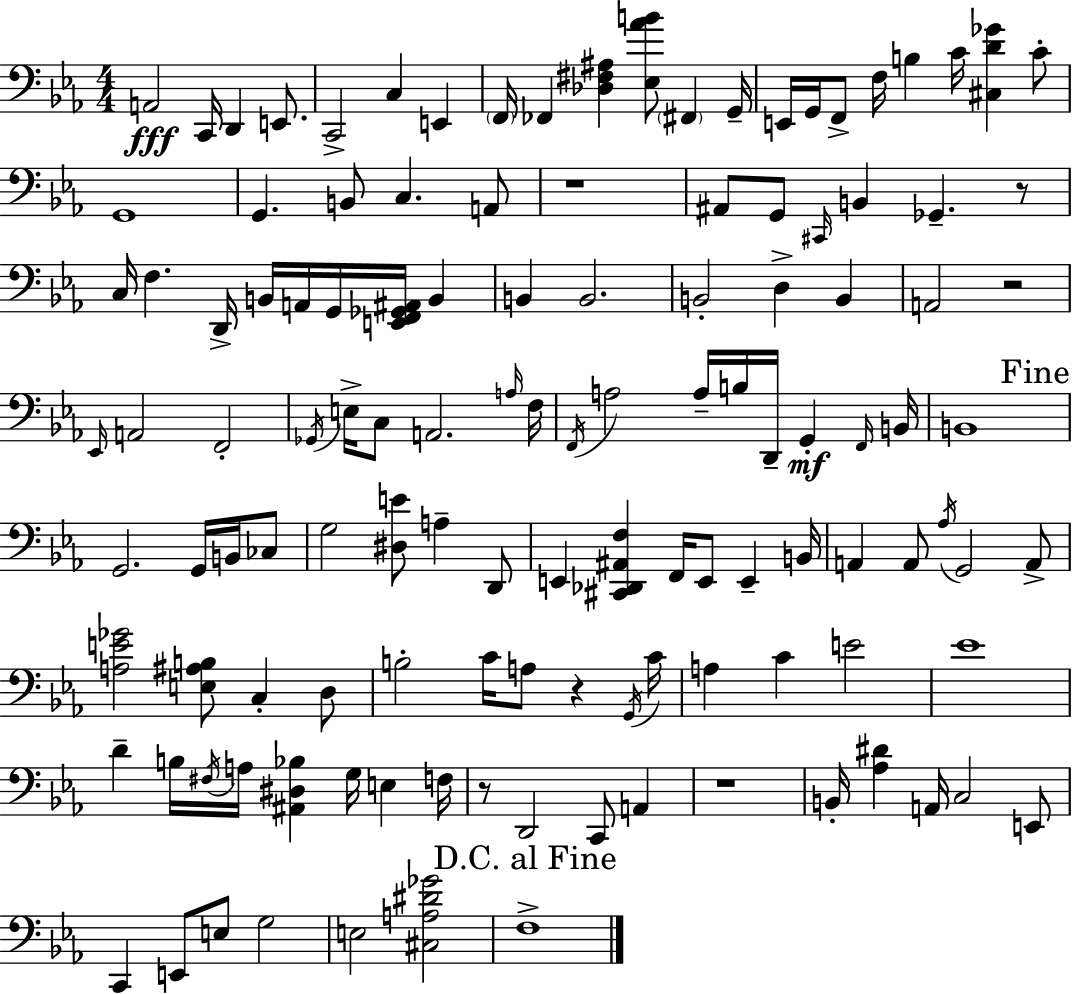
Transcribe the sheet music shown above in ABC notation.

X:1
T:
M:4/4
L:1/8
K:Cm clef=bass
!fff!=A,,4 C,,/2 D,,2 =E,,3/2 | !accent!C,,4 C,2 =E,,2 | F,,/2 _F,,2 [_D,^F,^A,]2 [E,_A=B] ^F,,2 !tenuto!G,,/2 | =E,,/2 G,,/2 !accent!F,, F,/2 =B,2 C/2 [^C,D_G]2 .=C |
G,,8 | G,,3 =B,, C,3 =A,, | z8 | ^A,, G,, {^C,,/2} =B,,2 !tenuto!_G,,3 z |
C,/2 F,3 !accent!D,,/2 =B,,/2 =A,,/2 G,,/2 [=E,,F,,_G,,^A,,]/2 =B,,2 | =B,,2 =B,,6 | .=B,,4 !accent!D,2 =B,,2 | =A,,4 z4 |
{E,,/2} =A,,4 .F,,4 | {/_G,,/2} !accent!=E,/2 C, =A,,6 {=A,/2} F,/2 | {/F,,/2} =A,4 !tenuto!=A,/2 =B,/2 !tenuto!D,,/2 !mf!.G,,2 {F,,/2} =B,,/2 | =B,,8 "^Fine"|
G,,6 G,,/2 =B,,/2 _C, | G,4 [^D,=E] !tenuto!=A,2 =D,, | =E,,2 [^C,,_D,,^A,,F,]2 F,,/2 =E,, !tenuto!=E,,2 =B,,/2 | =A,,2 =A,, {/_A,/2} G,,4 !accent!=A,, |
[=A,=E_G]4 [=E,^A,=B,] .C,2 D, | .=B,4 C/2 =A, z2 {/G,,/2} C/2 | =A,2 C2 =E4 | E8 |
!tenuto!D2 =B,/2 {/^F,/2} =A,/2 [^A,,^D,_B,]2 G,/2 =E,2 =F,/2 | z D,,4 C,, =A,,2 | z8 | .=B,,/2 [A,^D]2 =A,,/2 C,4 =E,, |
C,,2 =E,, =E, G,4 | =E,4 [^C,=A,^D_G]4 | !accent!F,8 "^D.C. al Fine"|]